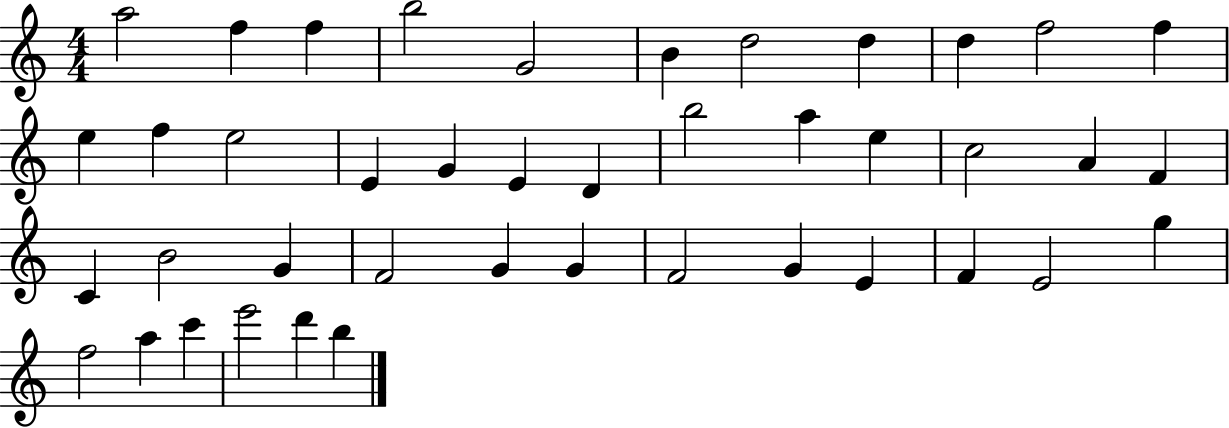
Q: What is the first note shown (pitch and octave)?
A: A5